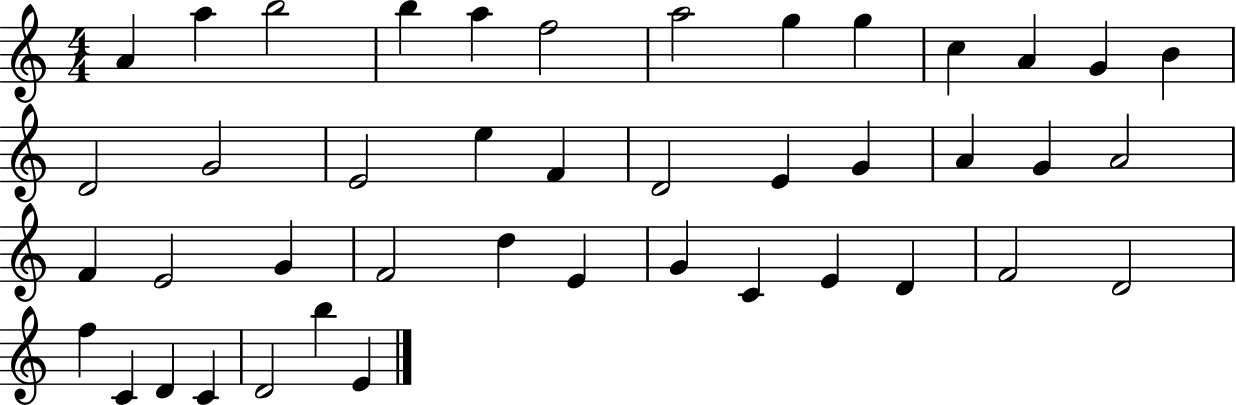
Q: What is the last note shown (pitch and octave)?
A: E4